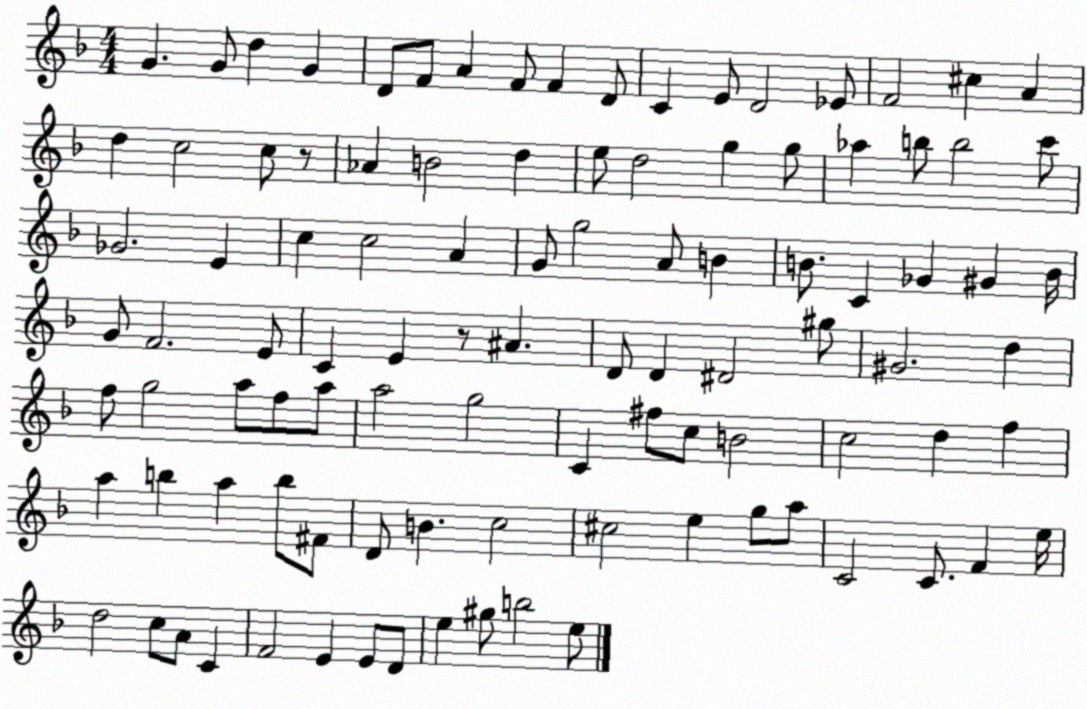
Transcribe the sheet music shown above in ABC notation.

X:1
T:
M:4/4
L:1/8
K:F
G3 G d2 G2 | D F A2 F F2 D | C2 E D4 _E | F4 ^c2 A2 |
d2 c4 c z | _A2 =B4 d2 | e d4 g2 g | _a2 =b =b4 c' |
_G6 E2 | c2 c4 A2 | G g4 A =B2 | =B3/2 C2 _G2 ^G2 =B/2 |
G F6 E | C2 E2 z ^A3 | D D2 ^D4 ^g | ^G6 d2 |
f g4 a f a | a4 g4 | C2 ^f c =B4 | c4 d2 f2 |
a2 =b2 a2 =b ^F | D =B3 c4 | ^c4 e2 g a | C4 C3/2 F2 e/2 |
d4 c A C2 | F4 E2 E D | e2 ^g =b4 e |]